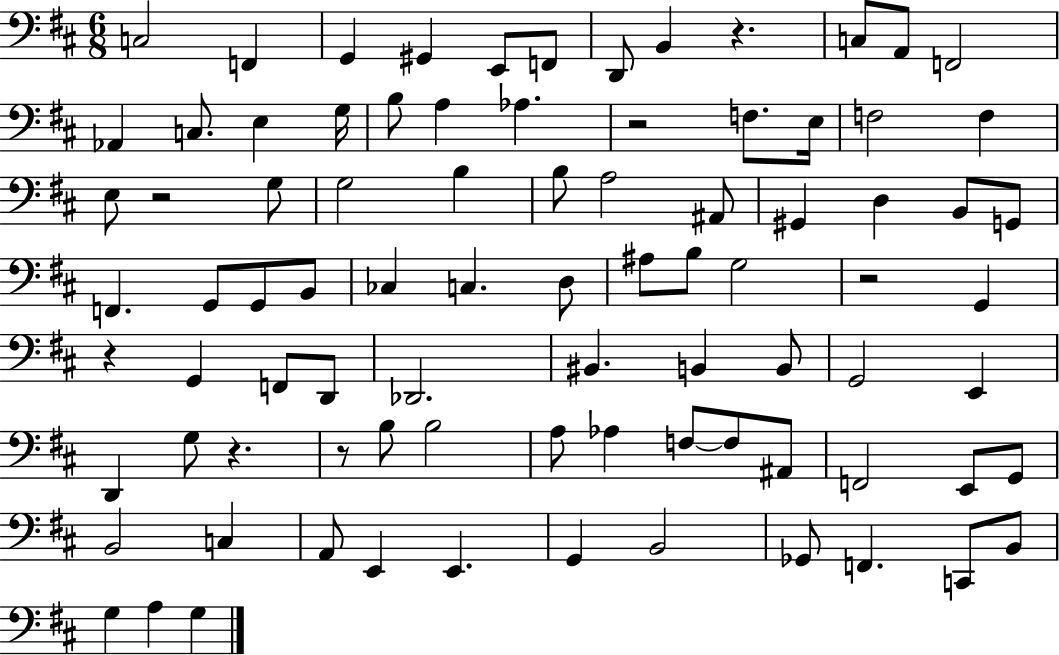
{
  \clef bass
  \numericTimeSignature
  \time 6/8
  \key d \major
  c2 f,4 | g,4 gis,4 e,8 f,8 | d,8 b,4 r4. | c8 a,8 f,2 | \break aes,4 c8. e4 g16 | b8 a4 aes4. | r2 f8. e16 | f2 f4 | \break e8 r2 g8 | g2 b4 | b8 a2 ais,8 | gis,4 d4 b,8 g,8 | \break f,4. g,8 g,8 b,8 | ces4 c4. d8 | ais8 b8 g2 | r2 g,4 | \break r4 g,4 f,8 d,8 | des,2. | bis,4. b,4 b,8 | g,2 e,4 | \break d,4 g8 r4. | r8 b8 b2 | a8 aes4 f8~ f8 ais,8 | f,2 e,8 g,8 | \break b,2 c4 | a,8 e,4 e,4. | g,4 b,2 | ges,8 f,4. c,8 b,8 | \break g4 a4 g4 | \bar "|."
}